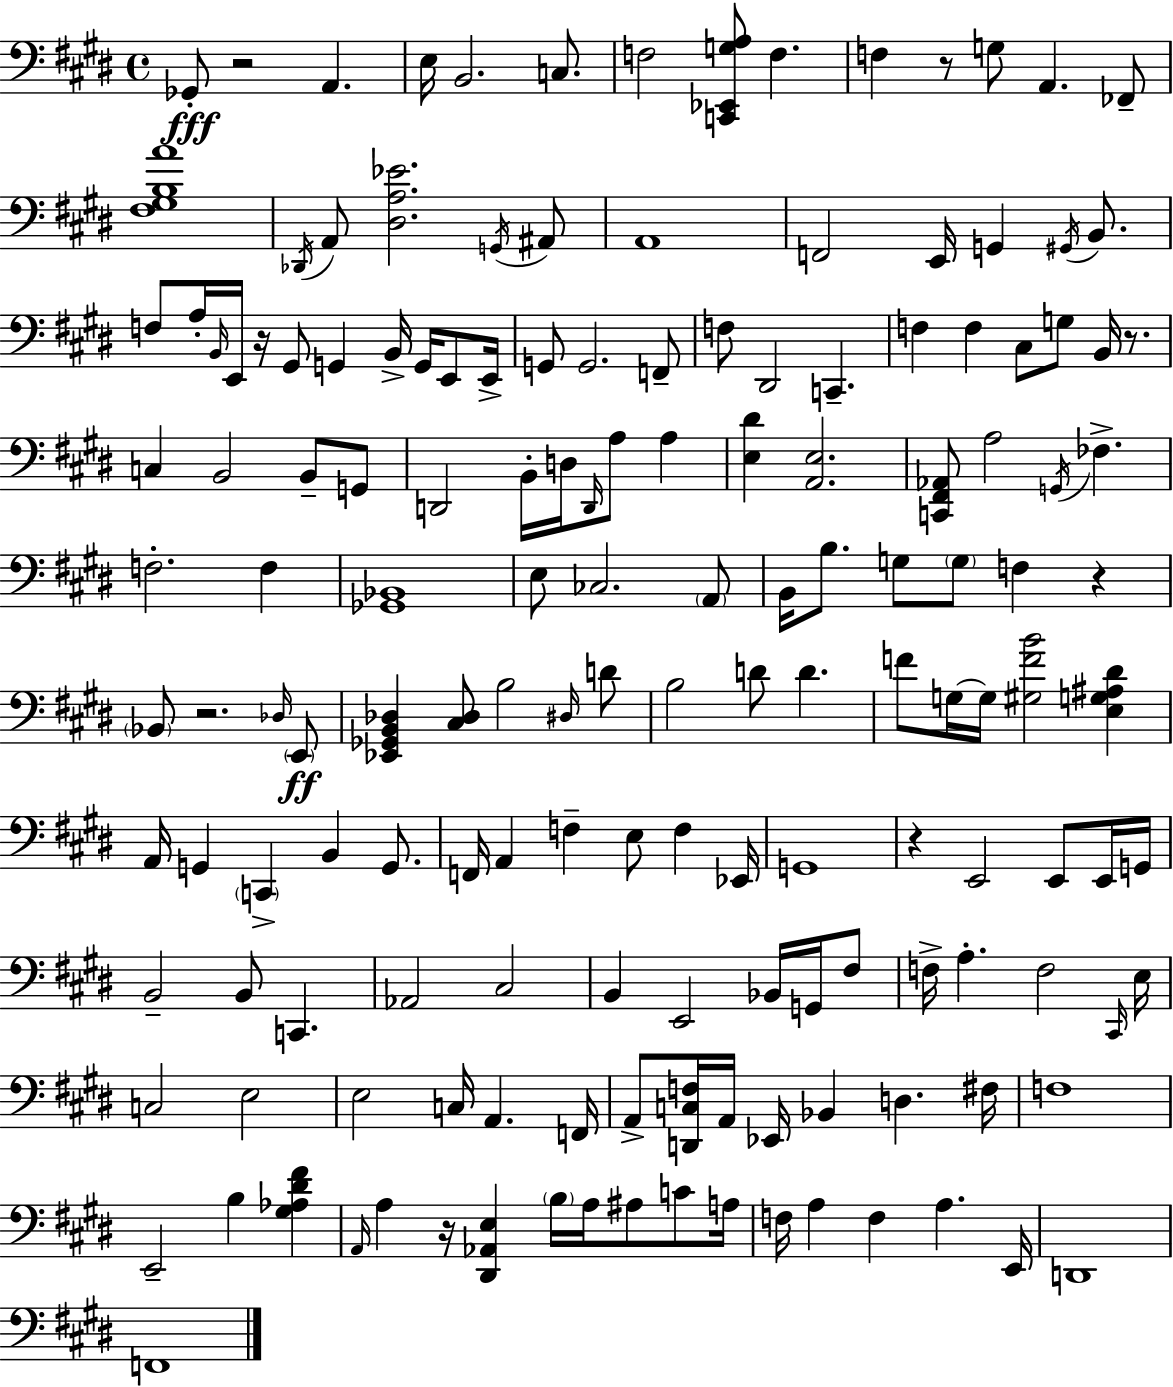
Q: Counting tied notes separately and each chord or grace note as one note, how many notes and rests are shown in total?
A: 159